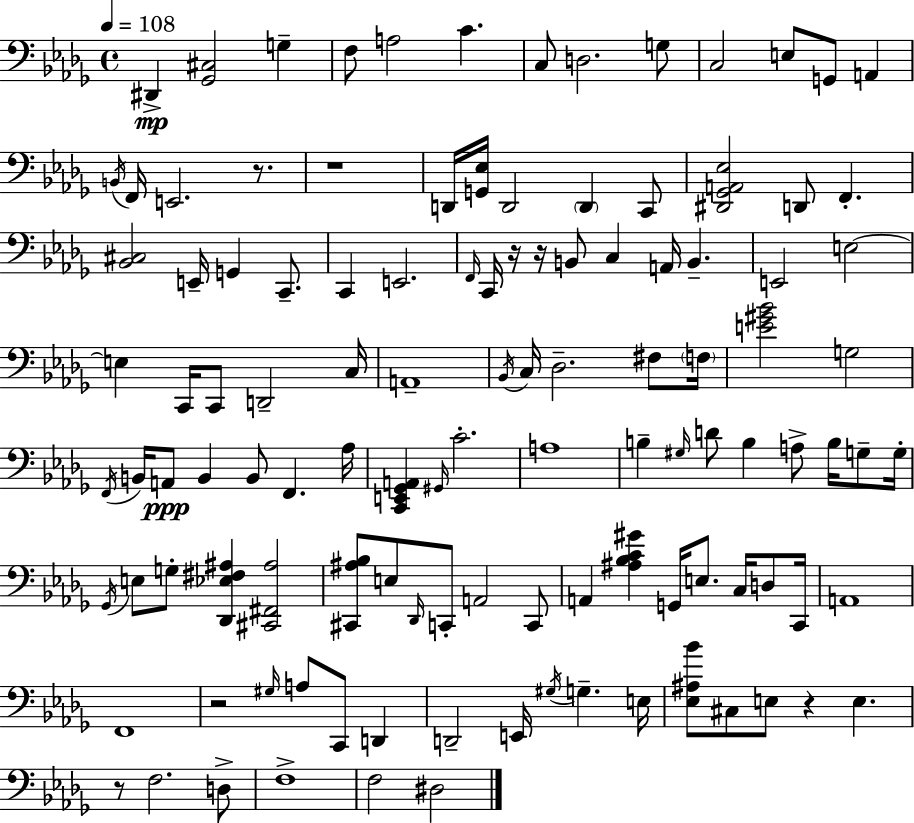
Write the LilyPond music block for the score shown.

{
  \clef bass
  \time 4/4
  \defaultTimeSignature
  \key bes \minor
  \tempo 4 = 108
  dis,4->\mp <ges, cis>2 g4-- | f8 a2 c'4. | c8 d2. g8 | c2 e8 g,8 a,4 | \break \acciaccatura { b,16 } f,16 e,2. r8. | r1 | d,16 <g, ees>16 d,2 \parenthesize d,4 c,8 | <dis, ges, a, ees>2 d,8 f,4.-. | \break <bes, cis>2 e,16-- g,4 c,8.-- | c,4 e,2. | \grace { f,16 } c,16 r16 r16 b,8 c4 a,16 b,4.-- | e,2 e2~ | \break e4 c,16 c,8 d,2-- c16 | a,1-- | \acciaccatura { bes,16 } c16 des2.-- fis8 \parenthesize f16 | <e' gis' bes'>2 g2 | \break \acciaccatura { f,16 } b,16 a,8\ppp b,4 b,8 f,4. aes16 | <c, e, ges, a,>4 \grace { gis,16 } c'2.-. | a1 | b4-- \grace { gis16 } d'8 b4 a8-> b16 g8-- g16-. | \break \acciaccatura { ges,16 } e8 g8-. <des, ees fis ais>4 <cis, fis, ais>2 | <cis, ais bes>8 e8 \grace { des,16 } c,8-. a,2 c,8 | a,4 <ais bes c' gis'>4 g,16 e8. c16 d8 c,16 | a,1 | \break f,1 | r2 \grace { gis16 } a8 c,8 d,4 | d,2-- e,16 \acciaccatura { gis16 } g4.-- e16 | <ees ais bes'>8 cis8 e8 r4 e4. | \break r8 f2. d8-> | f1-> | f2 dis2 | \bar "|."
}